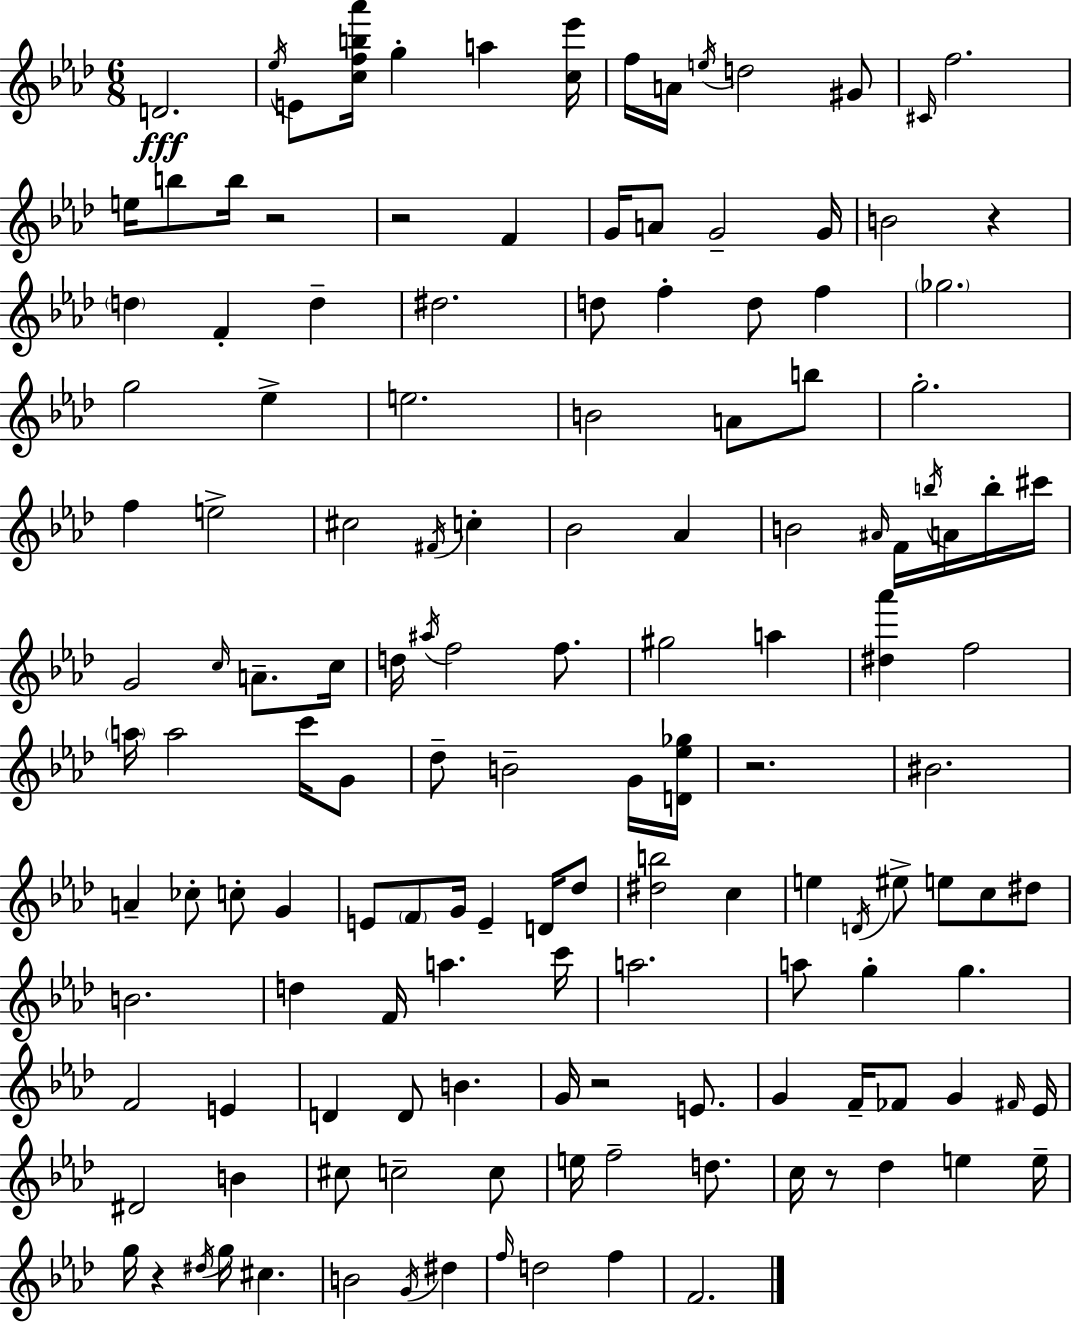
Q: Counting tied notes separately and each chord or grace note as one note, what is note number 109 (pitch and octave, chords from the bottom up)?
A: G4